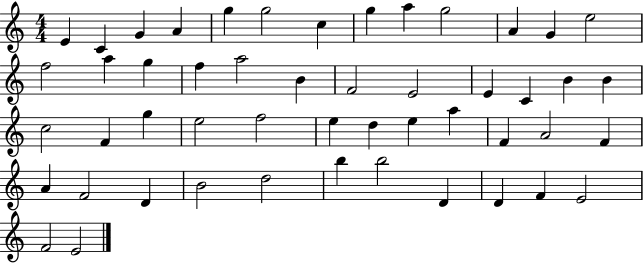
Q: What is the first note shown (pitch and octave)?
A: E4